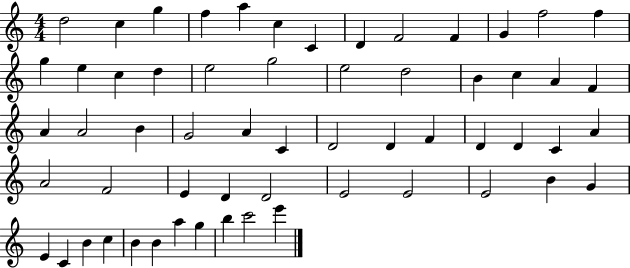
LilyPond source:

{
  \clef treble
  \numericTimeSignature
  \time 4/4
  \key c \major
  d''2 c''4 g''4 | f''4 a''4 c''4 c'4 | d'4 f'2 f'4 | g'4 f''2 f''4 | \break g''4 e''4 c''4 d''4 | e''2 g''2 | e''2 d''2 | b'4 c''4 a'4 f'4 | \break a'4 a'2 b'4 | g'2 a'4 c'4 | d'2 d'4 f'4 | d'4 d'4 c'4 a'4 | \break a'2 f'2 | e'4 d'4 d'2 | e'2 e'2 | e'2 b'4 g'4 | \break e'4 c'4 b'4 c''4 | b'4 b'4 a''4 g''4 | b''4 c'''2 e'''4 | \bar "|."
}